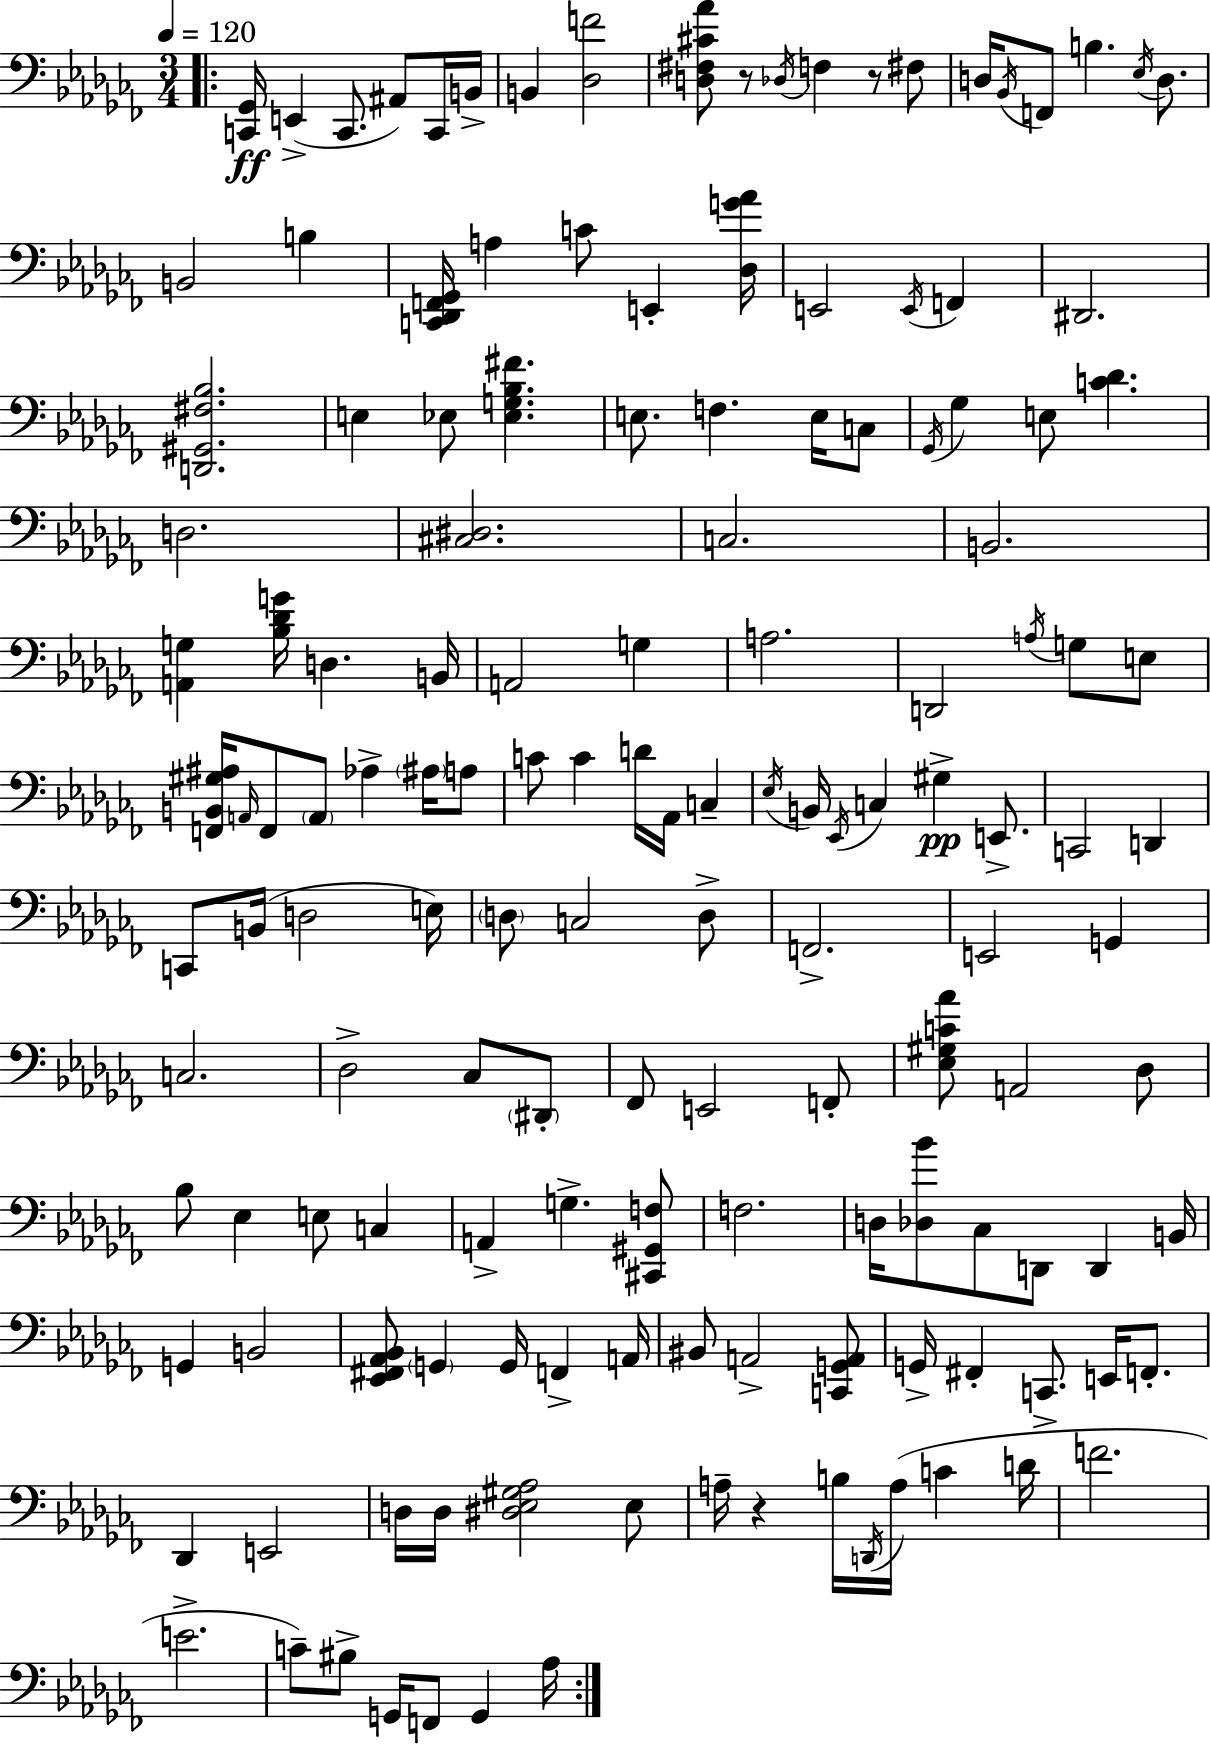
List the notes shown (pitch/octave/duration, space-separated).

[C2,Gb2]/s E2/q C2/e. A#2/e C2/s B2/s B2/q [Db3,F4]/h [D3,F#3,C#4,Ab4]/e R/e {Db3/s} F3/q R/e F#3/e D3/s {Bb2/s} F2/e B3/q. {Eb3/s} D3/e. B2/h B3/q [C2,Db2,F2,Gb2]/s A3/q C4/e E2/q [Db3,G4,Ab4]/s E2/h {E2/s} F2/q D#2/h. [D2,G#2,F#3,Bb3]/h. E3/q Eb3/e [Eb3,G3,Bb3,F#4]/q. E3/e. F3/q. E3/s C3/e {Gb2/s} Gb3/q E3/e [C4,Db4]/q. D3/h. [C#3,D#3]/h. C3/h. B2/h. [A2,G3]/q [Bb3,Db4,G4]/s D3/q. B2/s A2/h G3/q A3/h. D2/h {A3/s} G3/e E3/e [F2,B2,G#3,A#3]/s {A2/s} F2/e A2/e Ab3/q A#3/s A3/e C4/e C4/q D4/s Ab2/s C3/q {Eb3/s} B2/s {Eb2/s} C3/q G#3/q E2/e. C2/h D2/q C2/e B2/s D3/h E3/s D3/e C3/h D3/e F2/h. E2/h G2/q C3/h. Db3/h Cb3/e D#2/e Fb2/e E2/h F2/e [Eb3,G#3,C4,Ab4]/e A2/h Db3/e Bb3/e Eb3/q E3/e C3/q A2/q G3/q. [C#2,G#2,F3]/e F3/h. D3/s [Db3,Bb4]/e Cb3/e D2/e D2/q B2/s G2/q B2/h [Eb2,F#2,Ab2,Bb2]/e G2/q G2/s F2/q A2/s B#2/e A2/h [C2,G2,A2]/e G2/s F#2/q C2/e. E2/s F2/e. Db2/q E2/h D3/s D3/s [D#3,Eb3,G#3,Ab3]/h Eb3/e A3/s R/q B3/s {D2/s} A3/s C4/q D4/s F4/h. E4/h. C4/e B#3/e G2/s F2/e G2/q Ab3/s